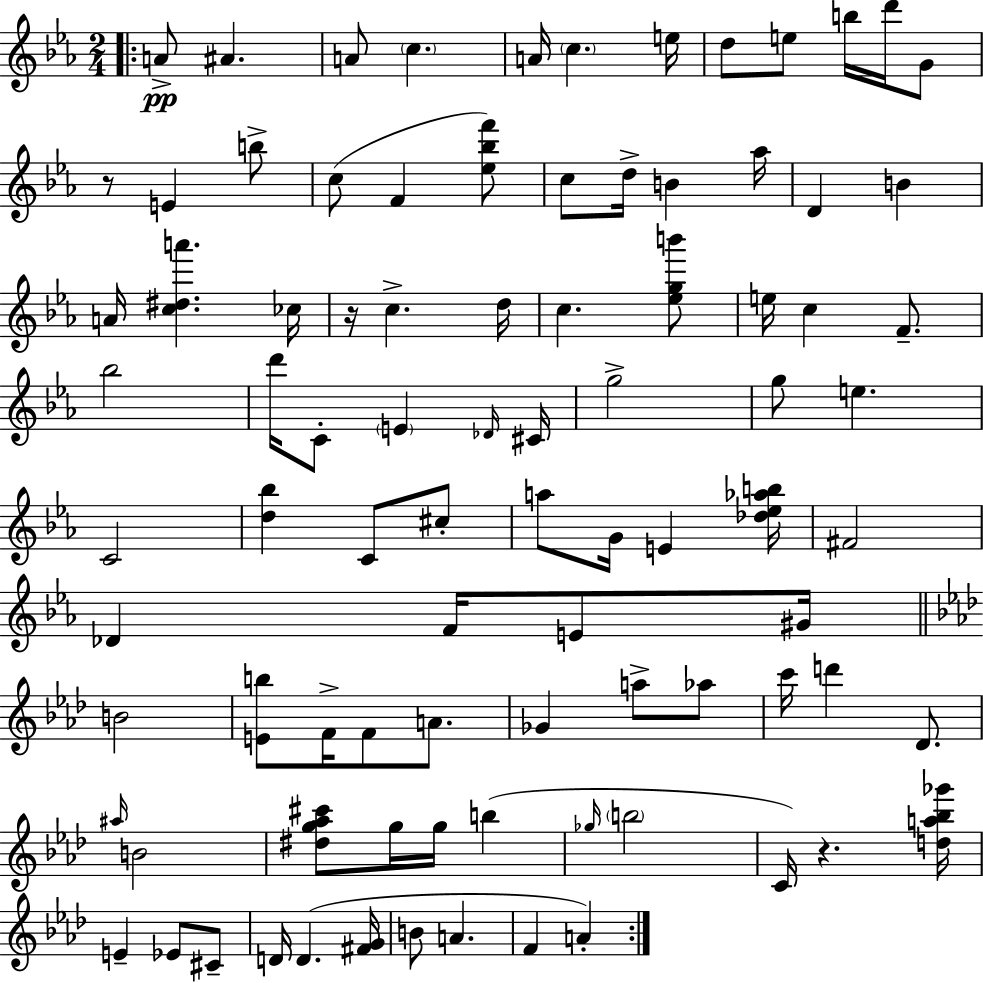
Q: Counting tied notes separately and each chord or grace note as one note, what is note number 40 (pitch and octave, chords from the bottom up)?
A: G5